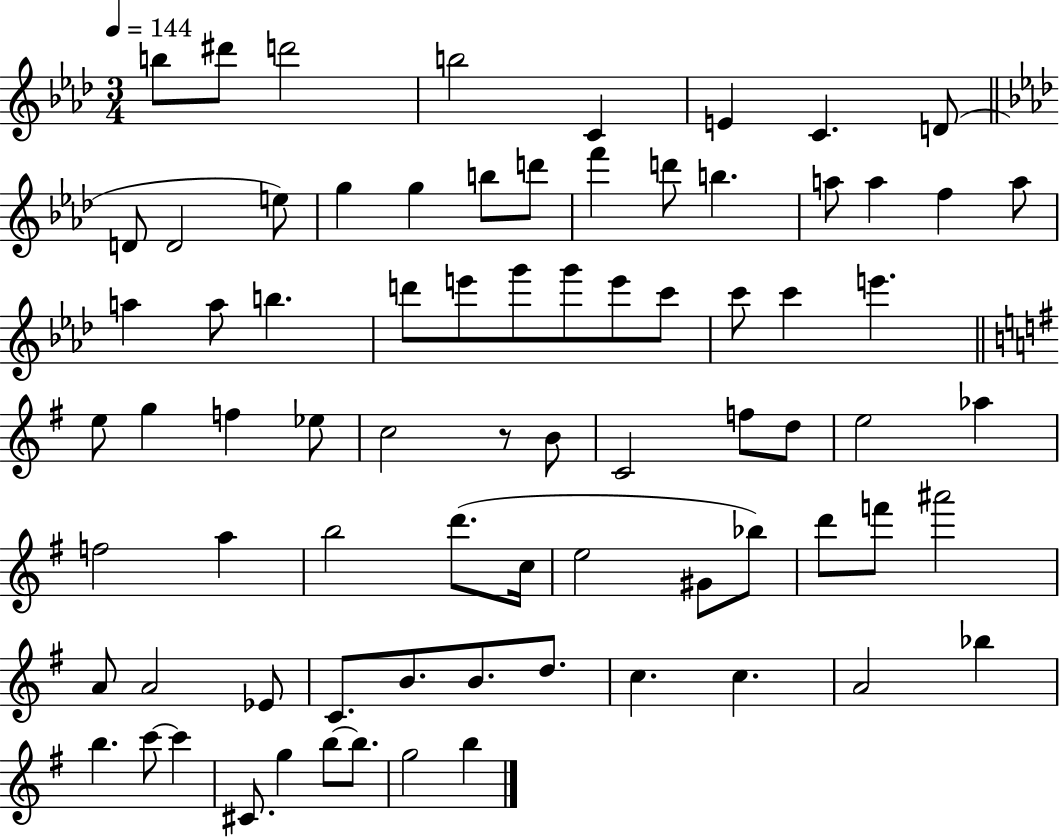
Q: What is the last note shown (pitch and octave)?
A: B5